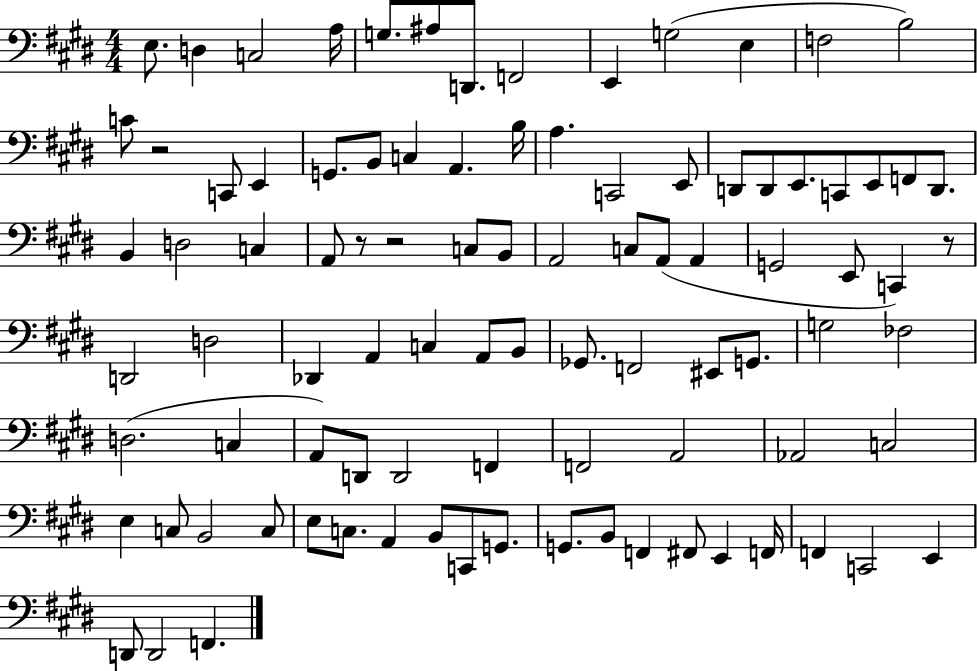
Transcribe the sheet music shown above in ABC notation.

X:1
T:
M:4/4
L:1/8
K:E clef=bass
E,3/2 =D,2 =C,4 A,/2 | =G,3/2 ^A, =D,,3/2 =F,,4 | E,,2 (=G,4 E,2 | =F,4 B,4) |
=C z4 =C,, E,,2 | =G,,3/2 B,, =C,2 A,,3 B,/2 | A,3 =C,,4 E,, | =D,, =D,, E,,3/2 =C,, E,, =F,, =D,,3/2 |
B,,2 =D,4 =C,2 | A,, z z4 =C, B,, | A,,4 =C, (A,, A,,2 | =G,,4 E,, =C,,2) z |
=D,,4 =D,4 | _D,,2 A,,2 =C,2 A,, B,, | _G,,3/2 =F,,4 ^E,, =G,,3/2 | =G,4 _F,4 |
(=D,6 =C,2 | A,,) =D,, =D,,4 =F,,2 | =F,,4 A,,4 | _A,,4 =C,4 |
E,2 =C, B,,4 =C, | E, =C,3/2 A,,2 B,, =C,, =G,,3/2 | =G,,3/2 B,, =F,,2 ^F,, E,,2 =F,,/2 | =F,,2 =C,,4 E,,2 |
=D,, =D,,4 =F,,3 |]